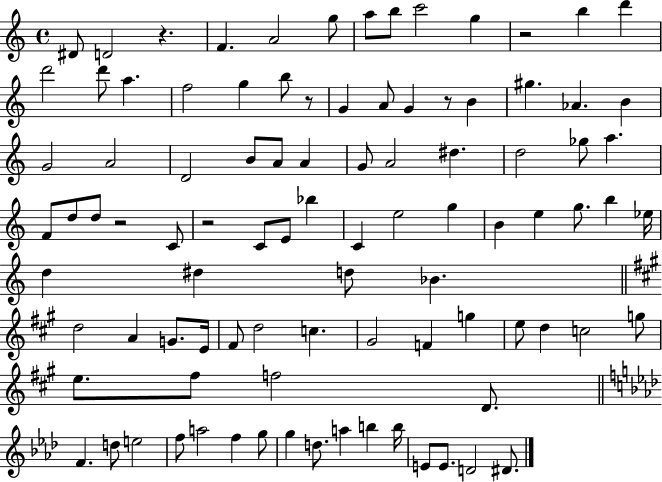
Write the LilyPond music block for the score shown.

{
  \clef treble
  \time 4/4
  \defaultTimeSignature
  \key c \major
  dis'8 d'2 r4. | f'4. a'2 g''8 | a''8 b''8 c'''2 g''4 | r2 b''4 d'''4 | \break d'''2 d'''8 a''4. | f''2 g''4 b''8 r8 | g'4 a'8 g'4 r8 b'4 | gis''4. aes'4. b'4 | \break g'2 a'2 | d'2 b'8 a'8 a'4 | g'8 a'2 dis''4. | d''2 ges''8 a''4. | \break f'8 d''8 d''8 r2 c'8 | r2 c'8 e'8 bes''4 | c'4 e''2 g''4 | b'4 e''4 g''8. b''4 ees''16 | \break d''4 dis''4 d''8 bes'4. | \bar "||" \break \key a \major d''2 a'4 g'8. e'16 | fis'8 d''2 c''4. | gis'2 f'4 g''4 | e''8 d''4 c''2 g''8 | \break e''8. fis''8 f''2 d'8. | \bar "||" \break \key aes \major f'4. d''8 e''2 | f''8 a''2 f''4 g''8 | g''4 d''8. a''4 b''4 b''16 | e'8 e'8. d'2 dis'8. | \break \bar "|."
}